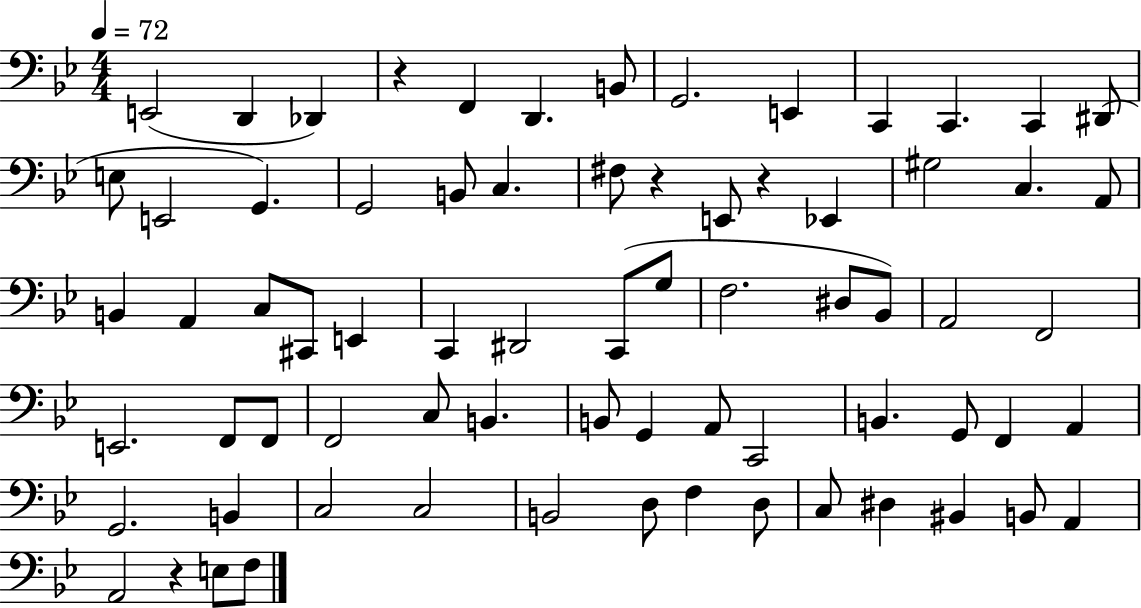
{
  \clef bass
  \numericTimeSignature
  \time 4/4
  \key bes \major
  \tempo 4 = 72
  e,2( d,4 des,4) | r4 f,4 d,4. b,8 | g,2. e,4 | c,4 c,4. c,4 dis,8( | \break e8 e,2 g,4.) | g,2 b,8 c4. | fis8 r4 e,8 r4 ees,4 | gis2 c4. a,8 | \break b,4 a,4 c8 cis,8 e,4 | c,4 dis,2 c,8( g8 | f2. dis8 bes,8) | a,2 f,2 | \break e,2. f,8 f,8 | f,2 c8 b,4. | b,8 g,4 a,8 c,2 | b,4. g,8 f,4 a,4 | \break g,2. b,4 | c2 c2 | b,2 d8 f4 d8 | c8 dis4 bis,4 b,8 a,4 | \break a,2 r4 e8 f8 | \bar "|."
}